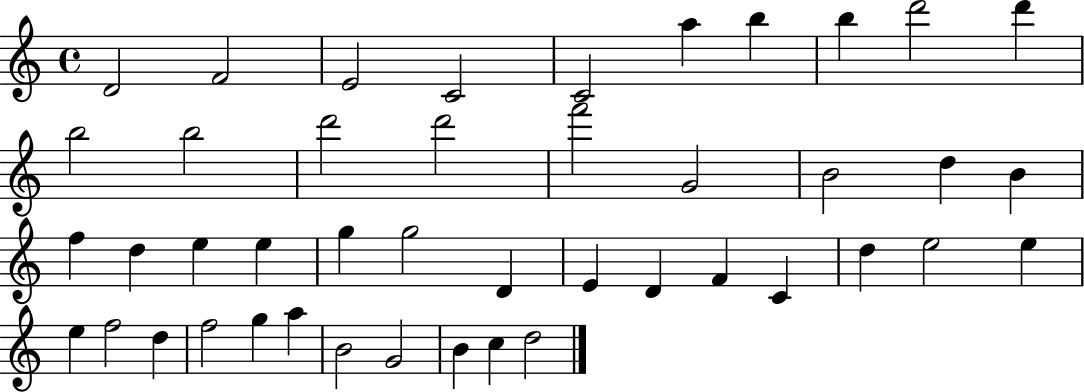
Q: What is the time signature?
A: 4/4